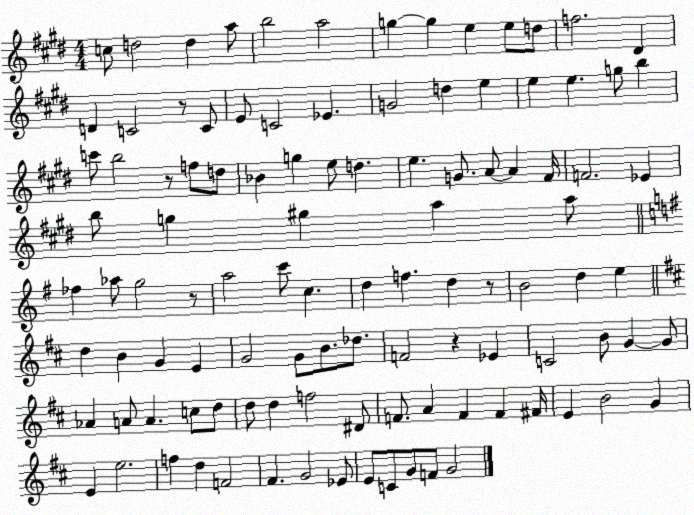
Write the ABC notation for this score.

X:1
T:
M:4/4
L:1/8
K:E
=c =d4 =d2 a | b4 a4 | =g2- =g2 e2 e =d | =f6 D2 |
=D2 =C4 z =C | E =C4 _E3 | =G4 =d2 e2 | e2 e3 =g b2 |
=c' b4 z =f =d | _B2 =g2 e =d3 | e3 =G3/2 A- A2 F/2 | =F6 _E2 |
b =g2 ^g2 a2 a ||
K:Em
_f2 _a g4 z | a4 c' c3 | d2 =f3 d2 z | B4 d2 e2 ||
K:D
d2 B2 G2 E2 | G4 G B3/2 _d3/2 | =F4 z2 _E2 | =C4 B G2- G |
_A2 =A =A3 =c d | d d2 =f4 ^D | =F3/2 A2 =F2 =F2 ^F/2 | E2 B4 G2 |
E2 e6 | =f2 d2 =F4 | F3 G4 _E | E =C G =F G4 |]